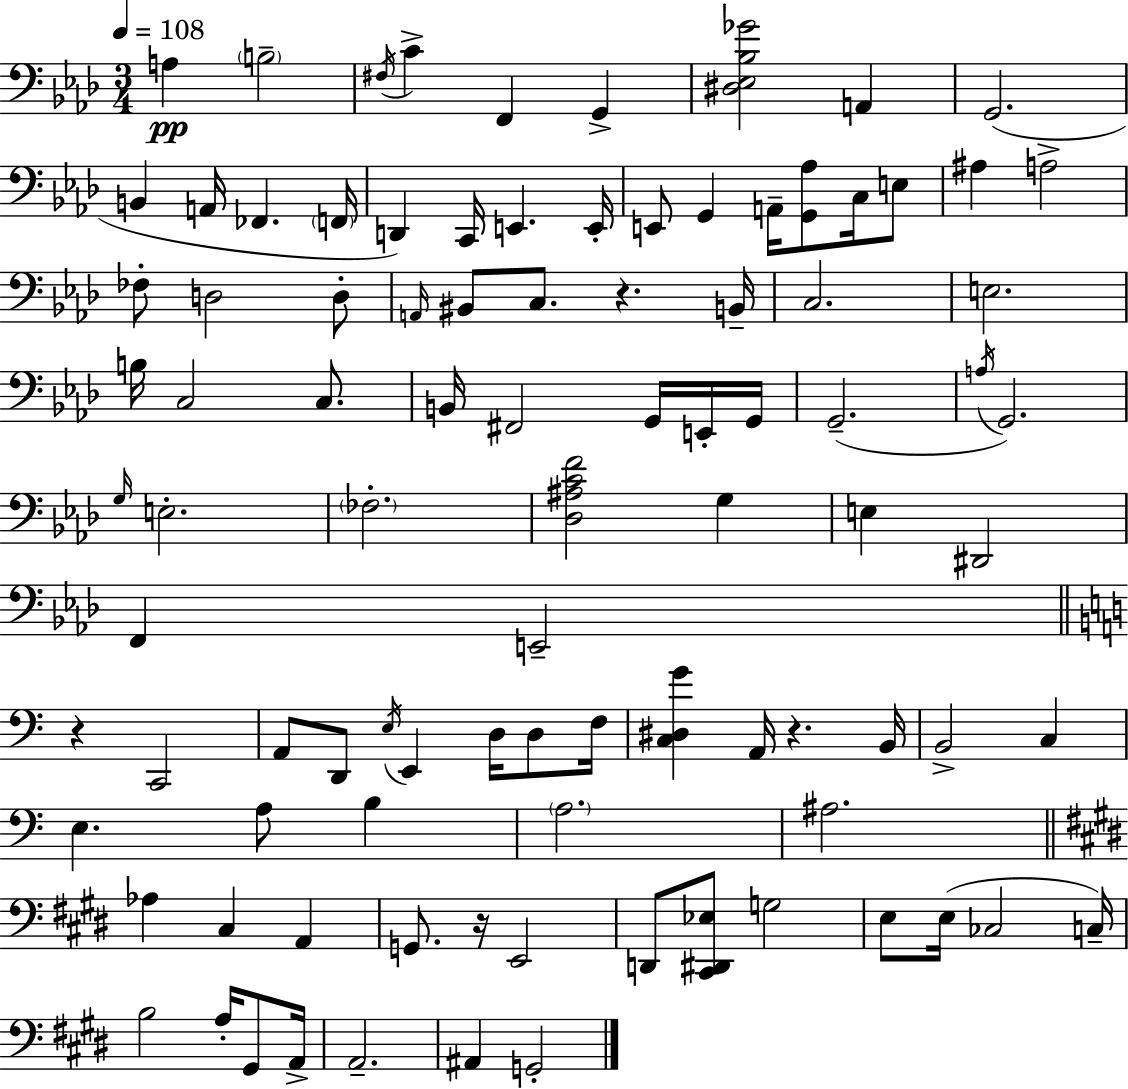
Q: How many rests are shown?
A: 4